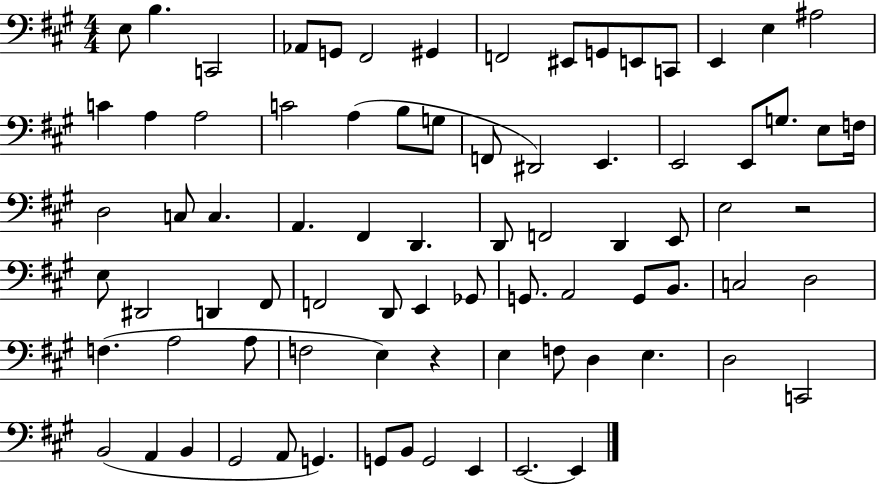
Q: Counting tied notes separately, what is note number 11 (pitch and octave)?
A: E2